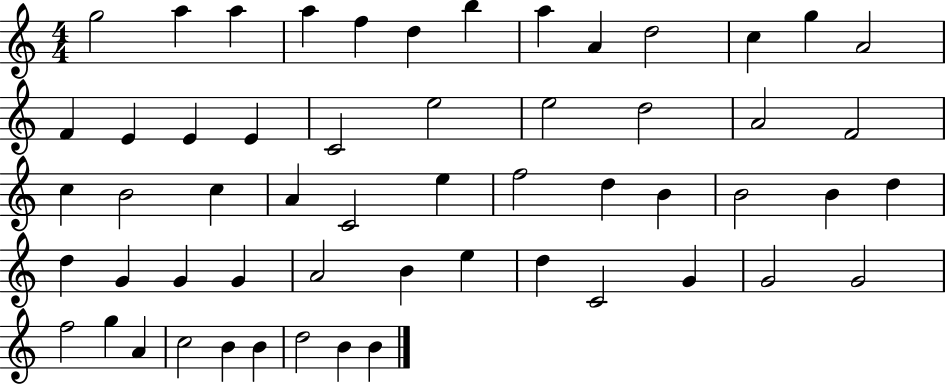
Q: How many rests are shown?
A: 0